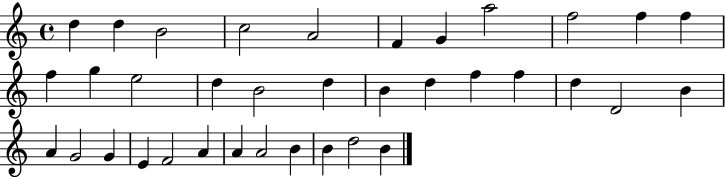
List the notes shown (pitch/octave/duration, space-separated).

D5/q D5/q B4/h C5/h A4/h F4/q G4/q A5/h F5/h F5/q F5/q F5/q G5/q E5/h D5/q B4/h D5/q B4/q D5/q F5/q F5/q D5/q D4/h B4/q A4/q G4/h G4/q E4/q F4/h A4/q A4/q A4/h B4/q B4/q D5/h B4/q